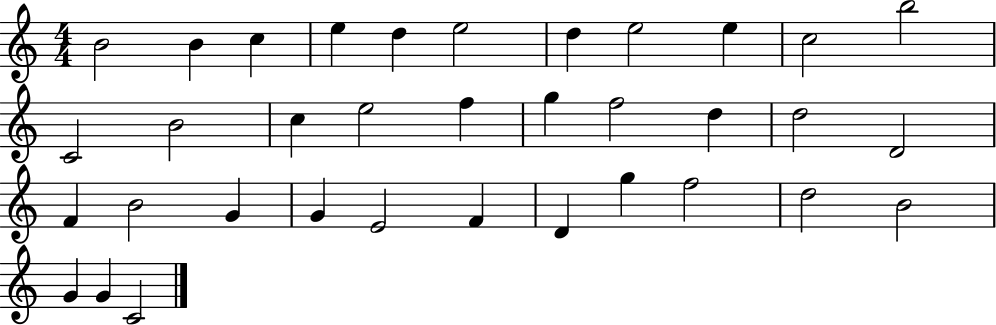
{
  \clef treble
  \numericTimeSignature
  \time 4/4
  \key c \major
  b'2 b'4 c''4 | e''4 d''4 e''2 | d''4 e''2 e''4 | c''2 b''2 | \break c'2 b'2 | c''4 e''2 f''4 | g''4 f''2 d''4 | d''2 d'2 | \break f'4 b'2 g'4 | g'4 e'2 f'4 | d'4 g''4 f''2 | d''2 b'2 | \break g'4 g'4 c'2 | \bar "|."
}